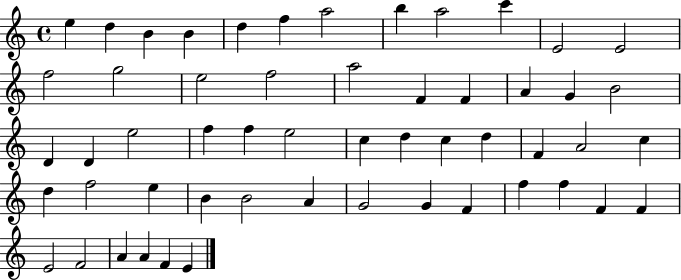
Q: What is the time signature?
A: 4/4